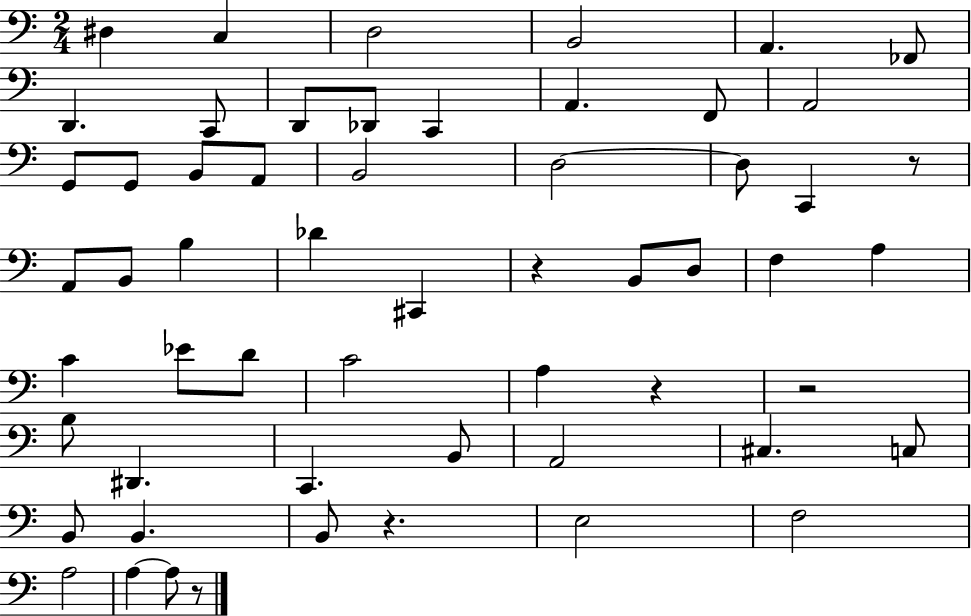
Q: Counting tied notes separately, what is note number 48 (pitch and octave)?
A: F3